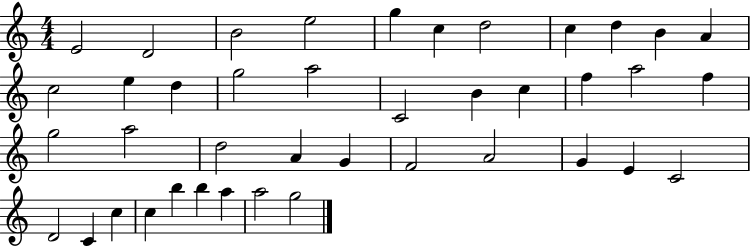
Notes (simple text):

E4/h D4/h B4/h E5/h G5/q C5/q D5/h C5/q D5/q B4/q A4/q C5/h E5/q D5/q G5/h A5/h C4/h B4/q C5/q F5/q A5/h F5/q G5/h A5/h D5/h A4/q G4/q F4/h A4/h G4/q E4/q C4/h D4/h C4/q C5/q C5/q B5/q B5/q A5/q A5/h G5/h